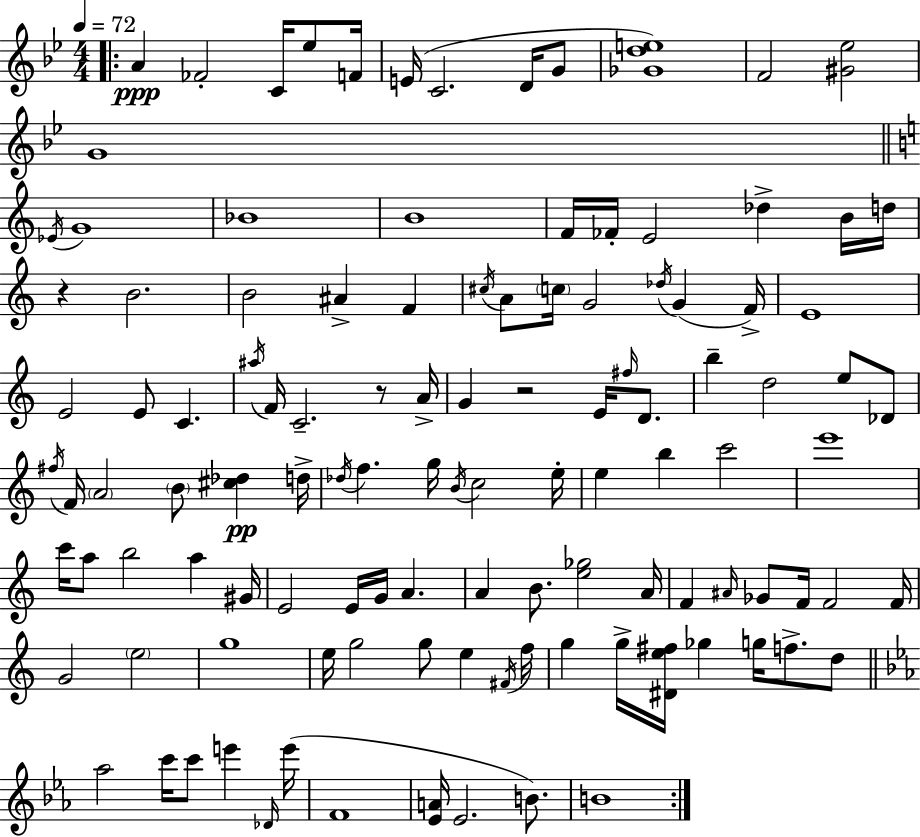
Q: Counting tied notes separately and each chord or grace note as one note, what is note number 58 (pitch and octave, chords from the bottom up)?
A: F5